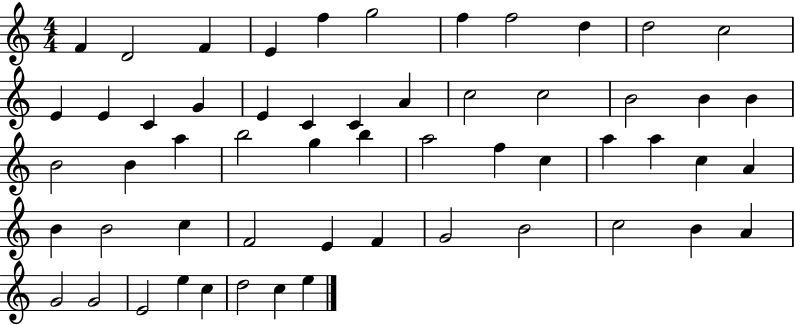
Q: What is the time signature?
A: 4/4